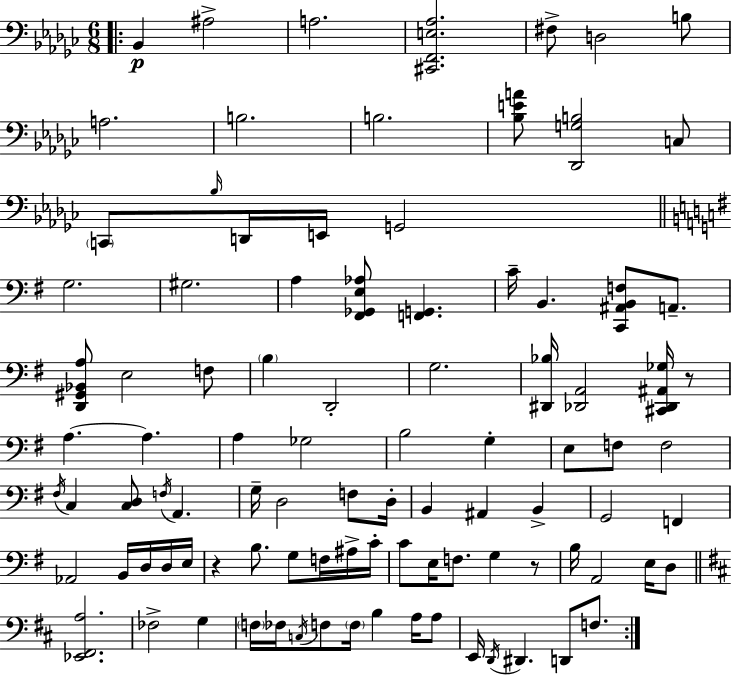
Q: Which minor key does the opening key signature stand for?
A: Eb minor